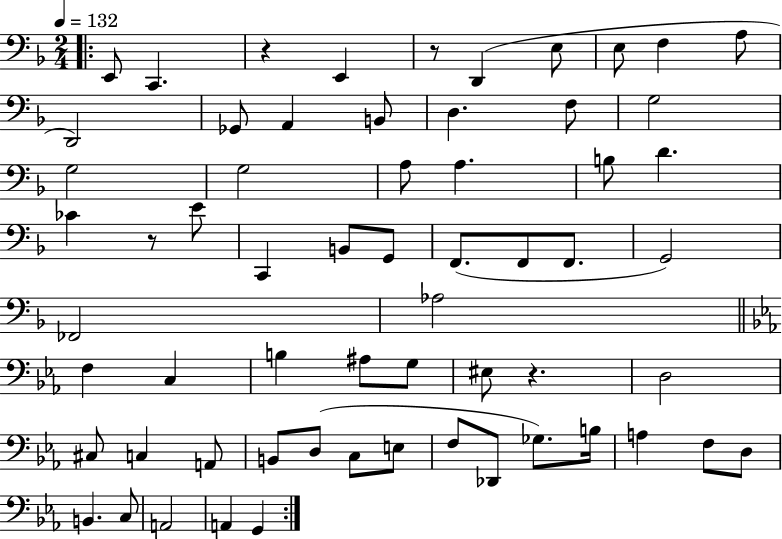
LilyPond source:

{
  \clef bass
  \numericTimeSignature
  \time 2/4
  \key f \major
  \tempo 4 = 132
  \repeat volta 2 { \bar ".|:" e,8 c,4. | r4 e,4 | r8 d,4( e8 | e8 f4 a8 | \break d,2) | ges,8 a,4 b,8 | d4. f8 | g2 | \break g2 | g2 | a8 a4. | b8 d'4. | \break ces'4 r8 e'8 | c,4 b,8 g,8 | f,8.( f,8 f,8. | g,2) | \break fes,2 | aes2 | \bar "||" \break \key ees \major f4 c4 | b4 ais8 g8 | eis8 r4. | d2 | \break cis8 c4 a,8 | b,8 d8( c8 e8 | f8 des,8 ges8.) b16 | a4 f8 d8 | \break b,4. c8 | a,2 | a,4 g,4 | }
}